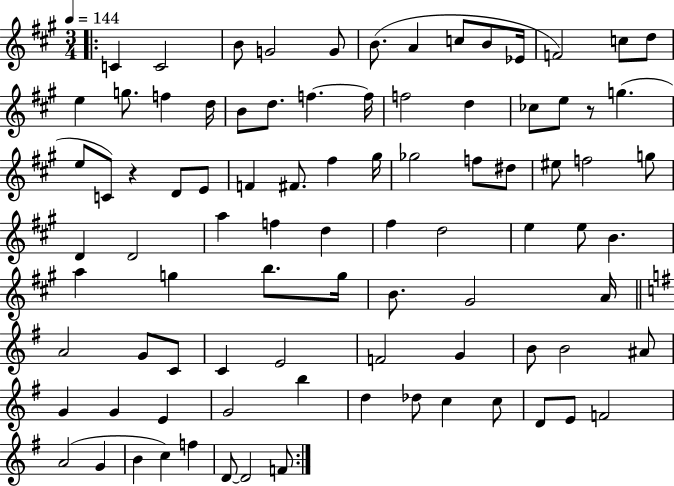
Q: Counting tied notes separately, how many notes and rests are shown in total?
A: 89